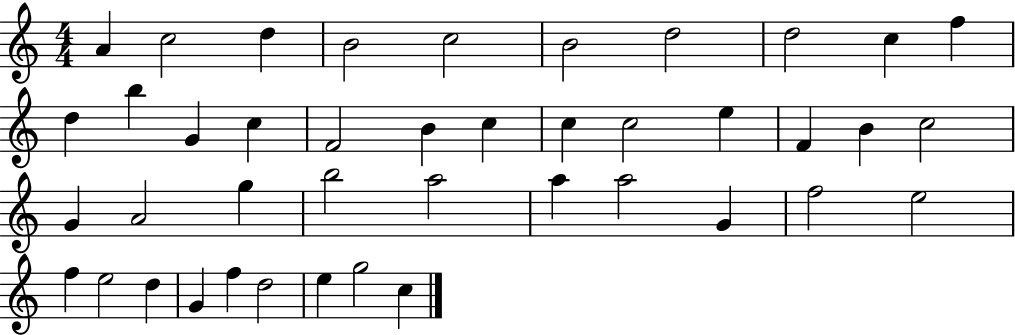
{
  \clef treble
  \numericTimeSignature
  \time 4/4
  \key c \major
  a'4 c''2 d''4 | b'2 c''2 | b'2 d''2 | d''2 c''4 f''4 | \break d''4 b''4 g'4 c''4 | f'2 b'4 c''4 | c''4 c''2 e''4 | f'4 b'4 c''2 | \break g'4 a'2 g''4 | b''2 a''2 | a''4 a''2 g'4 | f''2 e''2 | \break f''4 e''2 d''4 | g'4 f''4 d''2 | e''4 g''2 c''4 | \bar "|."
}